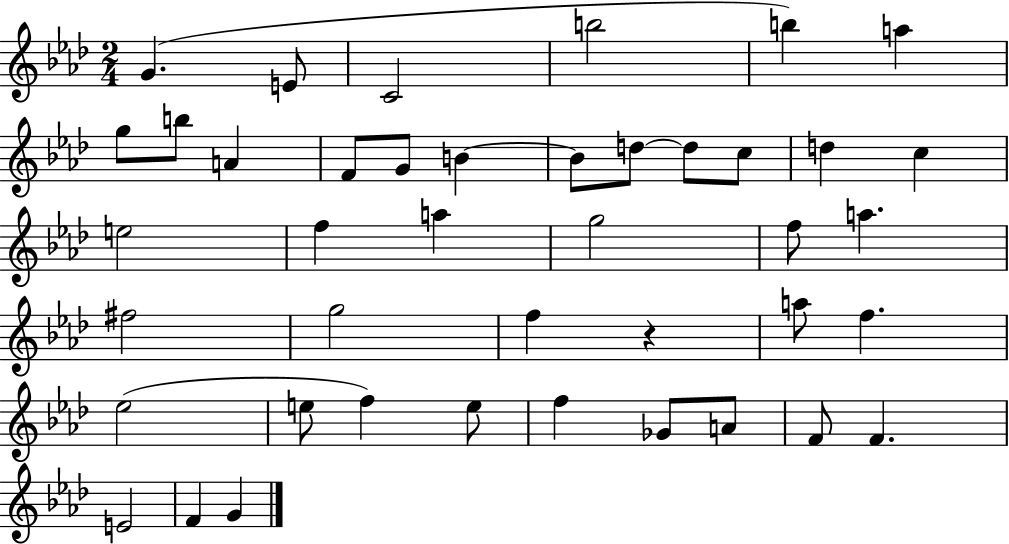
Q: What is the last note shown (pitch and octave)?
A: G4